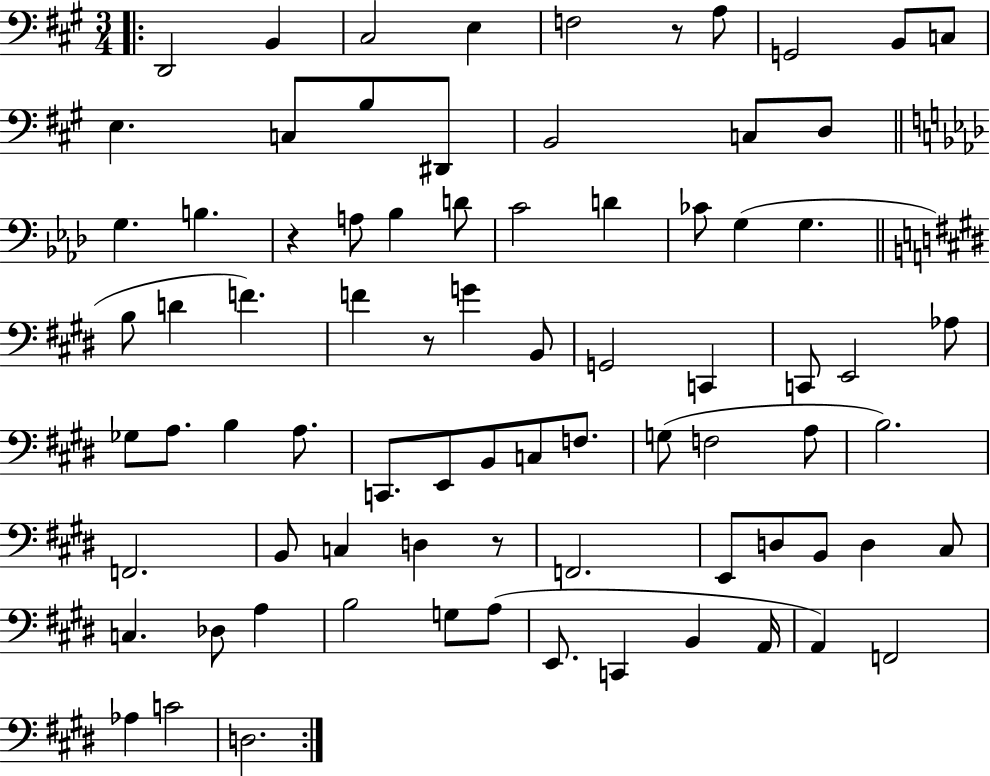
D2/h B2/q C#3/h E3/q F3/h R/e A3/e G2/h B2/e C3/e E3/q. C3/e B3/e D#2/e B2/h C3/e D3/e G3/q. B3/q. R/q A3/e Bb3/q D4/e C4/h D4/q Cb4/e G3/q G3/q. B3/e D4/q F4/q. F4/q R/e G4/q B2/e G2/h C2/q C2/e E2/h Ab3/e Gb3/e A3/e. B3/q A3/e. C2/e. E2/e B2/e C3/e F3/e. G3/e F3/h A3/e B3/h. F2/h. B2/e C3/q D3/q R/e F2/h. E2/e D3/e B2/e D3/q C#3/e C3/q. Db3/e A3/q B3/h G3/e A3/e E2/e. C2/q B2/q A2/s A2/q F2/h Ab3/q C4/h D3/h.